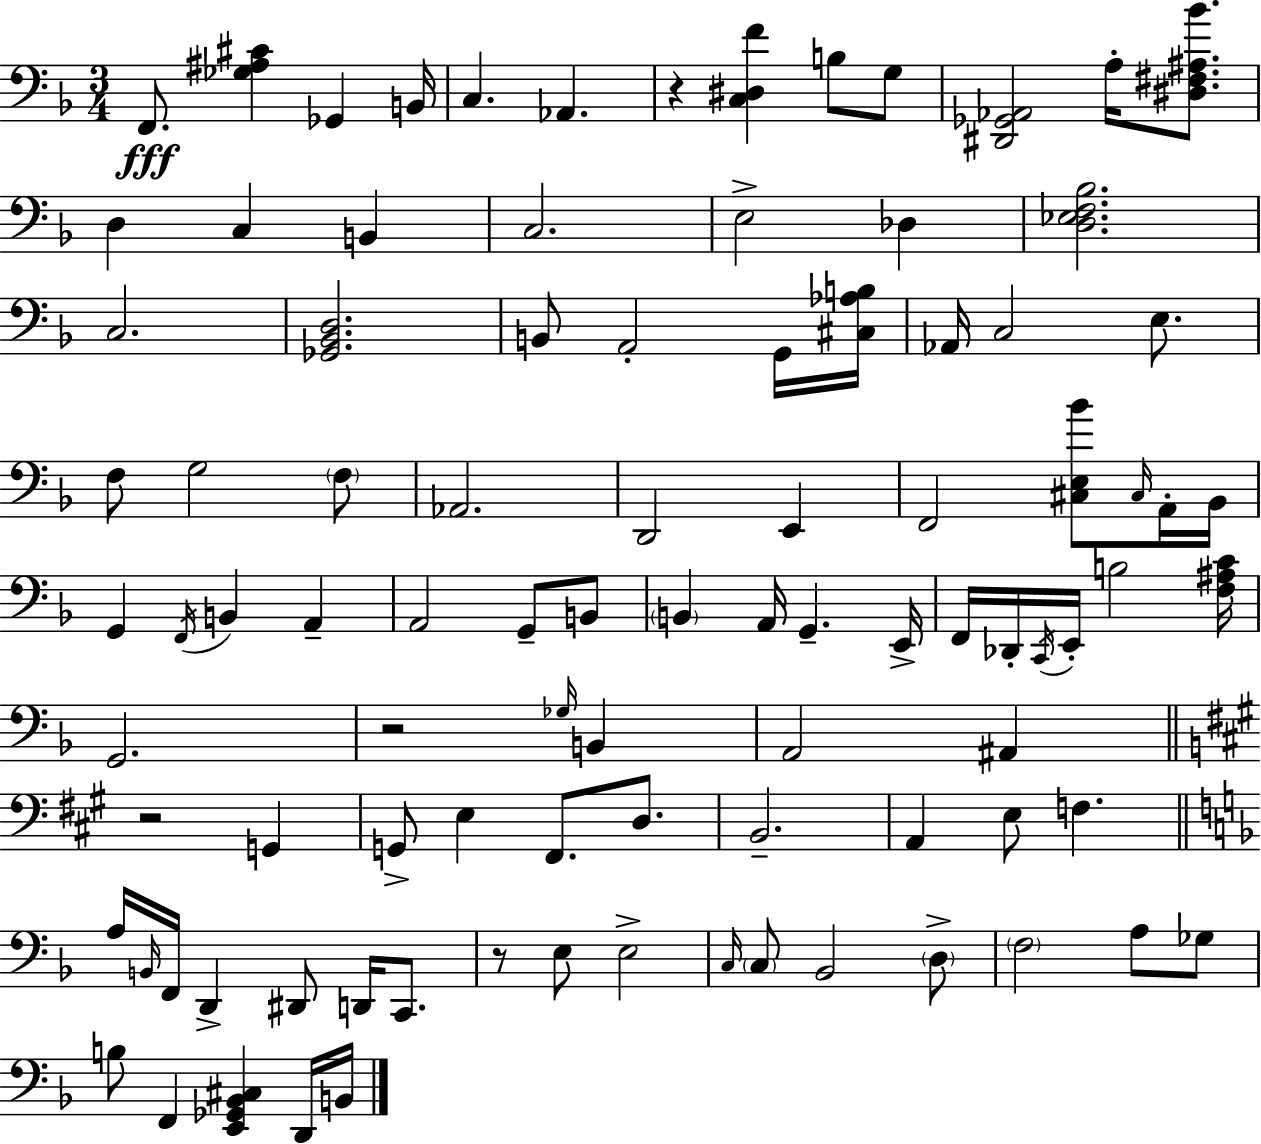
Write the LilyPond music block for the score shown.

{
  \clef bass
  \numericTimeSignature
  \time 3/4
  \key d \minor
  f,8.\fff <ges ais cis'>4 ges,4 b,16 | c4. aes,4. | r4 <c dis f'>4 b8 g8 | <dis, ges, aes,>2 a16-. <dis fis ais bes'>8. | \break d4 c4 b,4 | c2. | e2-> des4 | <d ees f bes>2. | \break c2. | <ges, bes, d>2. | b,8 a,2-. g,16 <cis aes b>16 | aes,16 c2 e8. | \break f8 g2 \parenthesize f8 | aes,2. | d,2 e,4 | f,2 <cis e bes'>8 \grace { cis16 } a,16-. bes,16 | \break g,4 \acciaccatura { f,16 } b,4 a,4-- | a,2 g,8-- b,8 | \parenthesize b,4 a,16 g,4.-- e,16-> | f,16 des,16-. \acciaccatura { c,16 } e,16-. b2 <f ais c'>16 | \break g,2. | r2 \grace { ges16 } b,4 | a,2 ais,4 | \bar "||" \break \key a \major r2 g,4 | g,8-> e4 fis,8. d8. | b,2.-- | a,4 e8 f4. | \break \bar "||" \break \key f \major a16 \grace { b,16 } f,16 d,4-> dis,8 d,16 c,8. | r8 e8 e2-> | \grace { c16 } \parenthesize c8 bes,2 \parenthesize d8-> | \parenthesize f2 a8 ges8 | \break b8 f,4 <e, ges, bes, cis>4 d,16 b,16 | \bar "|."
}